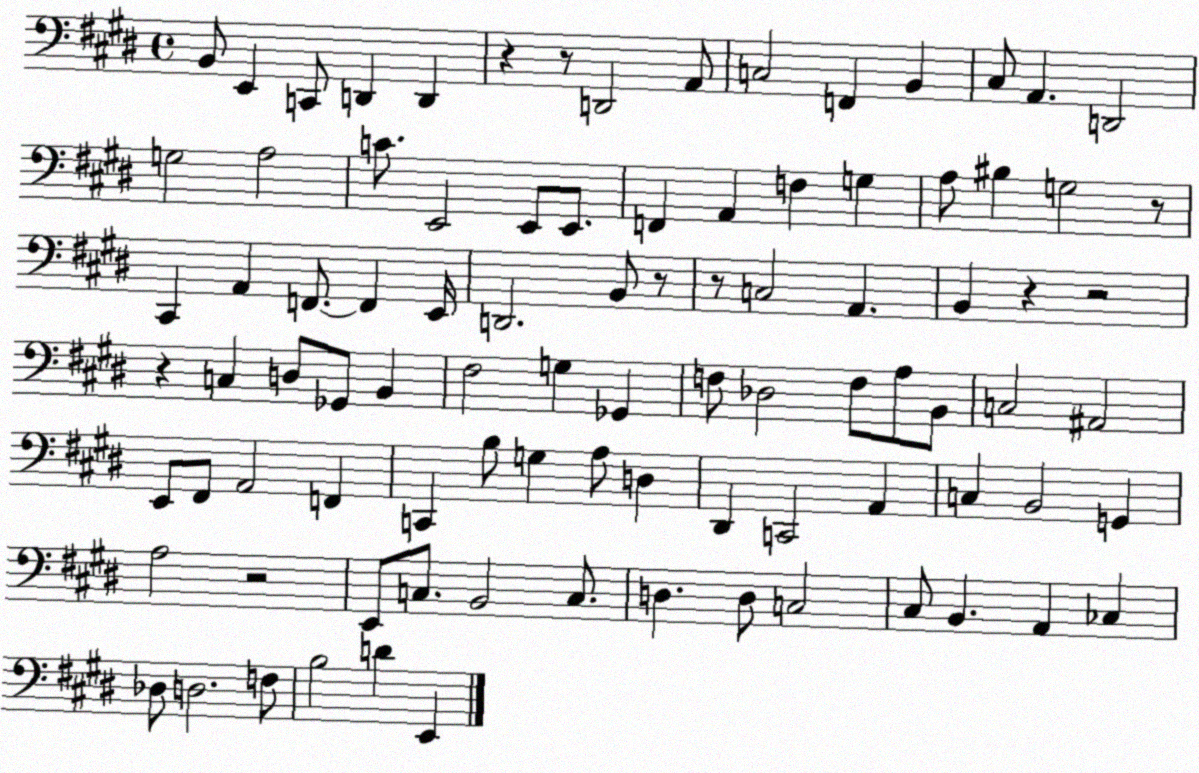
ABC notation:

X:1
T:
M:C
L:1/8
K:E clef=bass
B,, E,,2 =C,, =D,,2 =D,,2 | z2 z =D,,4 A,, | =C,4 =F,,2 B,,2 | C, A,,3 =D,,4 |
=G,4 A,4 | =C3/2 E,,4 E,, E,,3/2 | =F,,2 A,,2 =F,2 =G,2 | A, ^B,2 =G,4 z |
C,,2 A,,2 =F,,3/2- =F,,2 E,,/2 | =D,,6 B,, z | z =C,4 A,,3 | B,,2 z2 z4 |
z2 =C,2 =D, _G,, B,,2 | F,4 =G,2 _G,,2 | =F, _D,4 =F, A, B,, | =C,4 ^A,,4 |
E,, F,, A,,4 =F,,2 | =C,,2 B, =G,2 A, =D,2 | D,,2 =C,,4 A,,2 | =C,2 B,,4 =G,,2 |
A,4 z4 | E,, =C,3/2 B,,4 =C,3/2 | =D,3 =D, =C,4 | C, B,,3 A,,2 _C,2 |
_D, =D,6 =F, | B,4 =D2 E,,2 |]